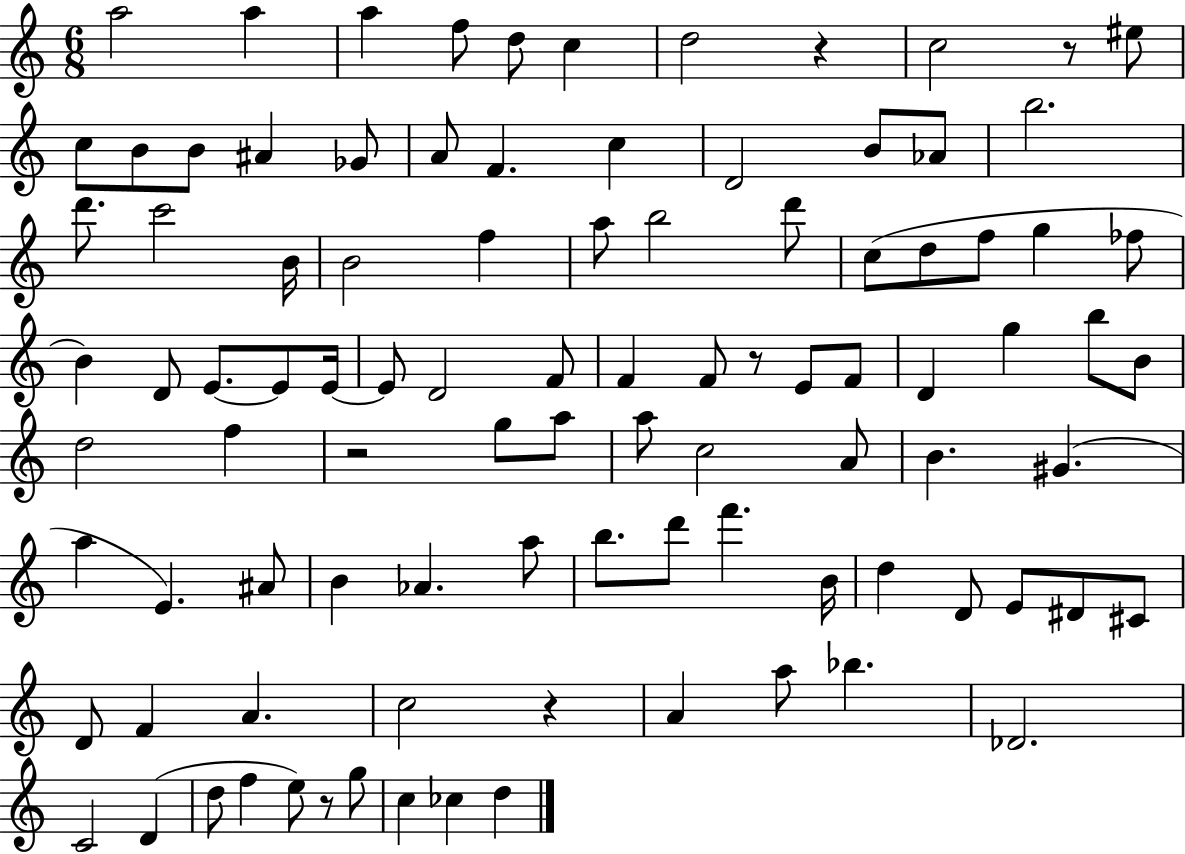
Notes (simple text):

A5/h A5/q A5/q F5/e D5/e C5/q D5/h R/q C5/h R/e E#5/e C5/e B4/e B4/e A#4/q Gb4/e A4/e F4/q. C5/q D4/h B4/e Ab4/e B5/h. D6/e. C6/h B4/s B4/h F5/q A5/e B5/h D6/e C5/e D5/e F5/e G5/q Fb5/e B4/q D4/e E4/e. E4/e E4/s E4/e D4/h F4/e F4/q F4/e R/e E4/e F4/e D4/q G5/q B5/e B4/e D5/h F5/q R/h G5/e A5/e A5/e C5/h A4/e B4/q. G#4/q. A5/q E4/q. A#4/e B4/q Ab4/q. A5/e B5/e. D6/e F6/q. B4/s D5/q D4/e E4/e D#4/e C#4/e D4/e F4/q A4/q. C5/h R/q A4/q A5/e Bb5/q. Db4/h. C4/h D4/q D5/e F5/q E5/e R/e G5/e C5/q Cb5/q D5/q